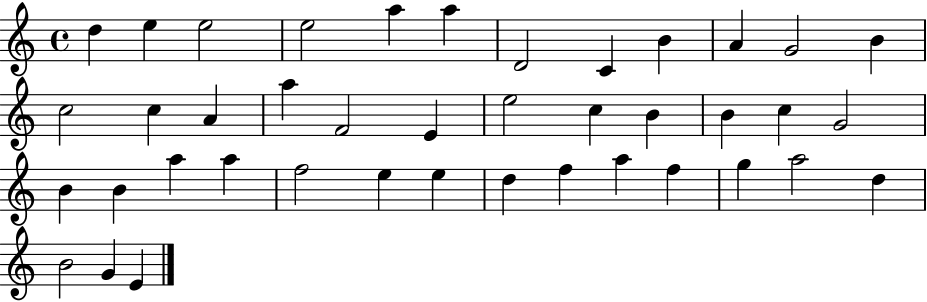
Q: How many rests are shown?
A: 0